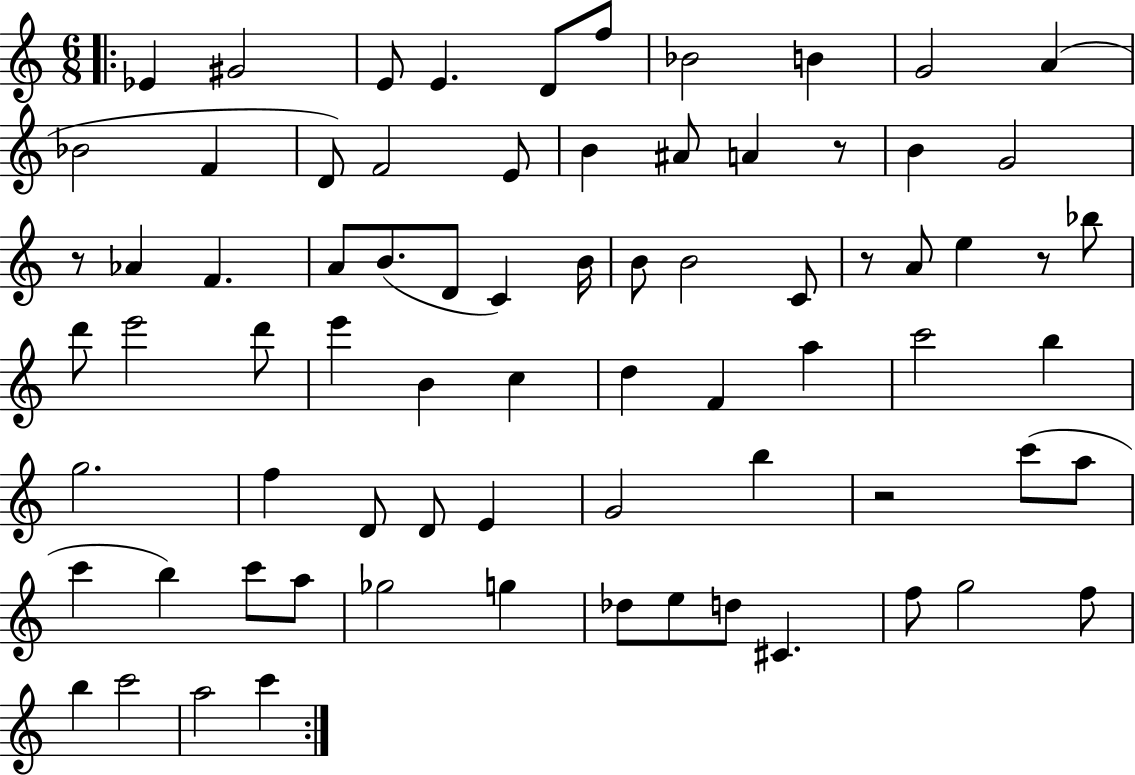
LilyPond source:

{
  \clef treble
  \numericTimeSignature
  \time 6/8
  \key c \major
  \repeat volta 2 { \bar ".|:" ees'4 gis'2 | e'8 e'4. d'8 f''8 | bes'2 b'4 | g'2 a'4( | \break bes'2 f'4 | d'8) f'2 e'8 | b'4 ais'8 a'4 r8 | b'4 g'2 | \break r8 aes'4 f'4. | a'8 b'8.( d'8 c'4) b'16 | b'8 b'2 c'8 | r8 a'8 e''4 r8 bes''8 | \break d'''8 e'''2 d'''8 | e'''4 b'4 c''4 | d''4 f'4 a''4 | c'''2 b''4 | \break g''2. | f''4 d'8 d'8 e'4 | g'2 b''4 | r2 c'''8( a''8 | \break c'''4 b''4) c'''8 a''8 | ges''2 g''4 | des''8 e''8 d''8 cis'4. | f''8 g''2 f''8 | \break b''4 c'''2 | a''2 c'''4 | }
}